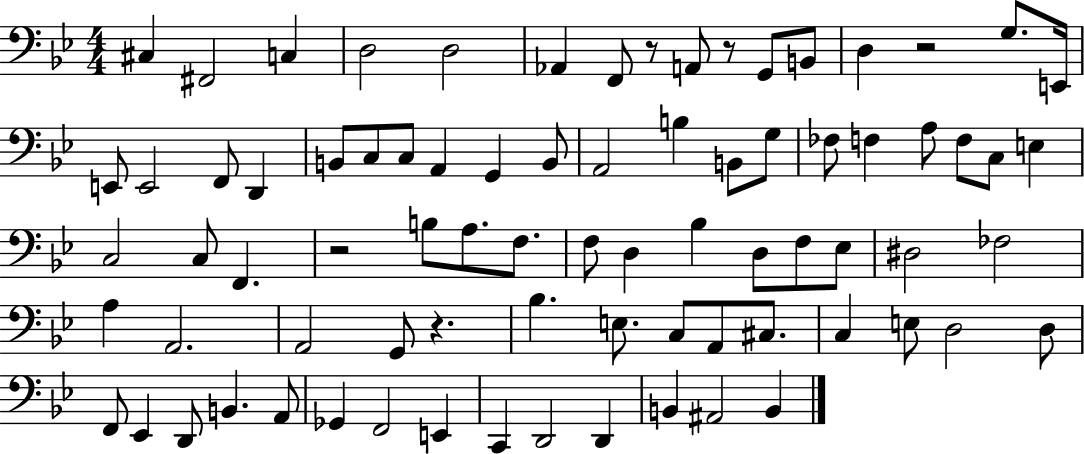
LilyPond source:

{
  \clef bass
  \numericTimeSignature
  \time 4/4
  \key bes \major
  cis4 fis,2 c4 | d2 d2 | aes,4 f,8 r8 a,8 r8 g,8 b,8 | d4 r2 g8. e,16 | \break e,8 e,2 f,8 d,4 | b,8 c8 c8 a,4 g,4 b,8 | a,2 b4 b,8 g8 | fes8 f4 a8 f8 c8 e4 | \break c2 c8 f,4. | r2 b8 a8. f8. | f8 d4 bes4 d8 f8 ees8 | dis2 fes2 | \break a4 a,2. | a,2 g,8 r4. | bes4. e8. c8 a,8 cis8. | c4 e8 d2 d8 | \break f,8 ees,4 d,8 b,4. a,8 | ges,4 f,2 e,4 | c,4 d,2 d,4 | b,4 ais,2 b,4 | \break \bar "|."
}